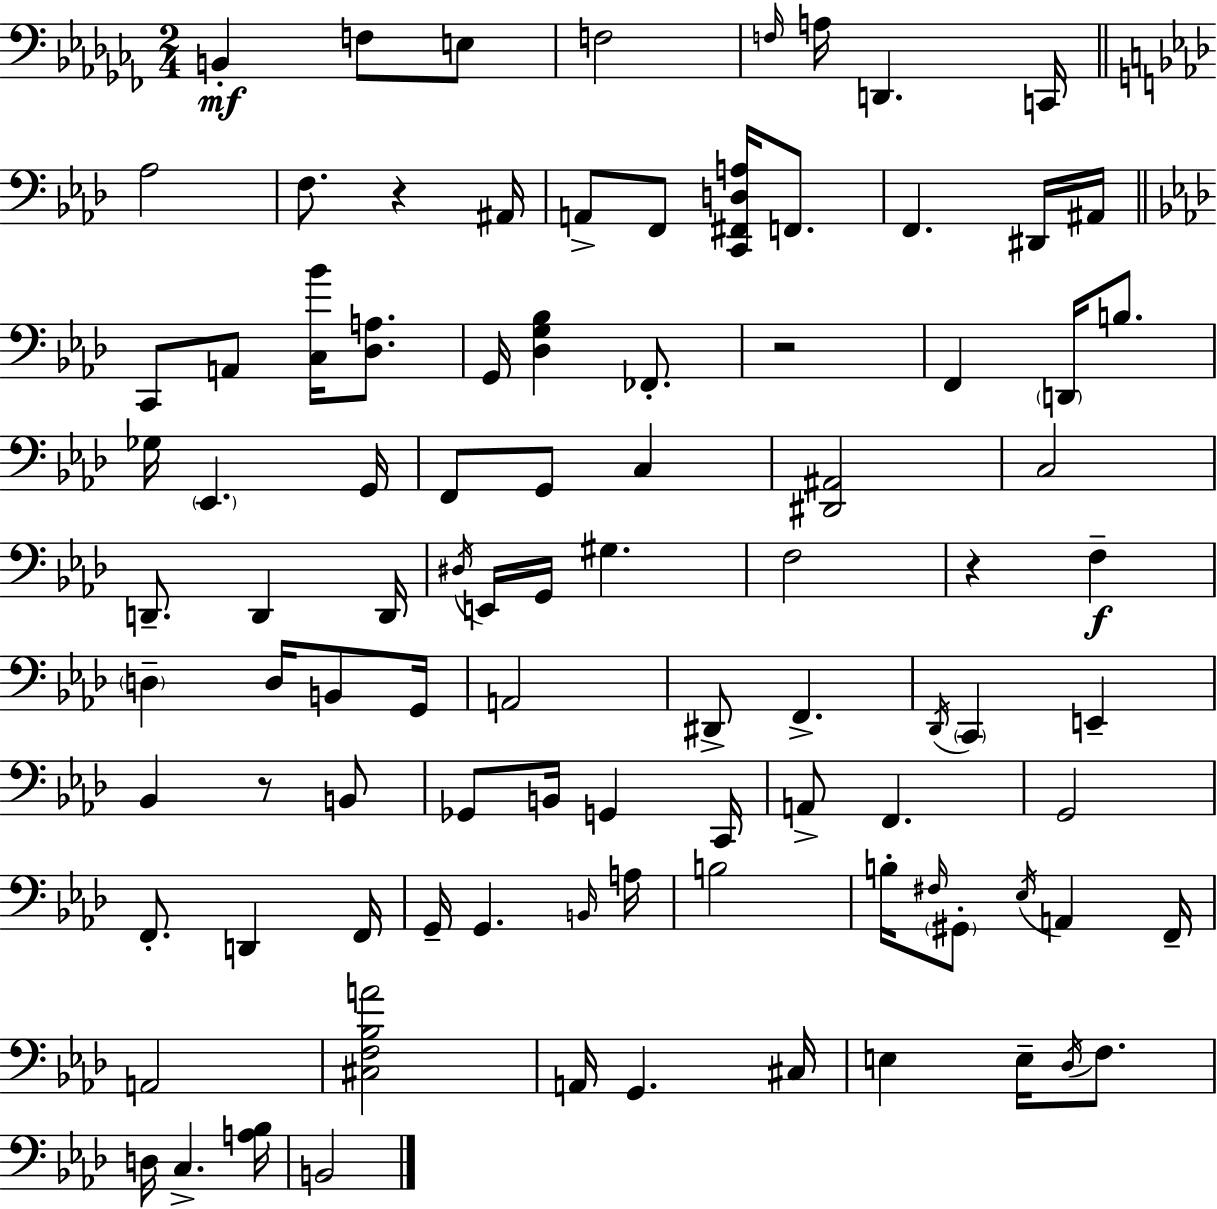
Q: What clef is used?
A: bass